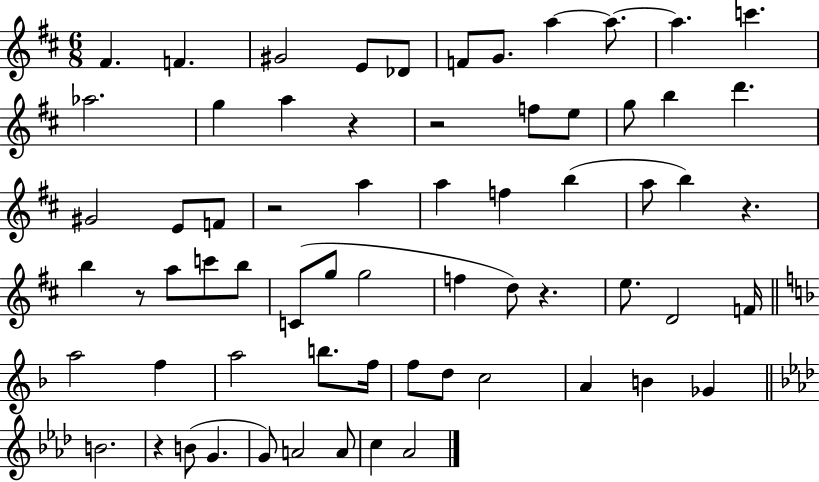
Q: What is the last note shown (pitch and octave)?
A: Ab4